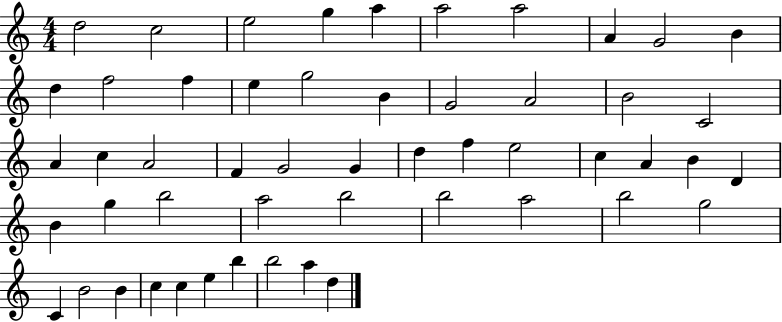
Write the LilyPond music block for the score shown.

{
  \clef treble
  \numericTimeSignature
  \time 4/4
  \key c \major
  d''2 c''2 | e''2 g''4 a''4 | a''2 a''2 | a'4 g'2 b'4 | \break d''4 f''2 f''4 | e''4 g''2 b'4 | g'2 a'2 | b'2 c'2 | \break a'4 c''4 a'2 | f'4 g'2 g'4 | d''4 f''4 e''2 | c''4 a'4 b'4 d'4 | \break b'4 g''4 b''2 | a''2 b''2 | b''2 a''2 | b''2 g''2 | \break c'4 b'2 b'4 | c''4 c''4 e''4 b''4 | b''2 a''4 d''4 | \bar "|."
}